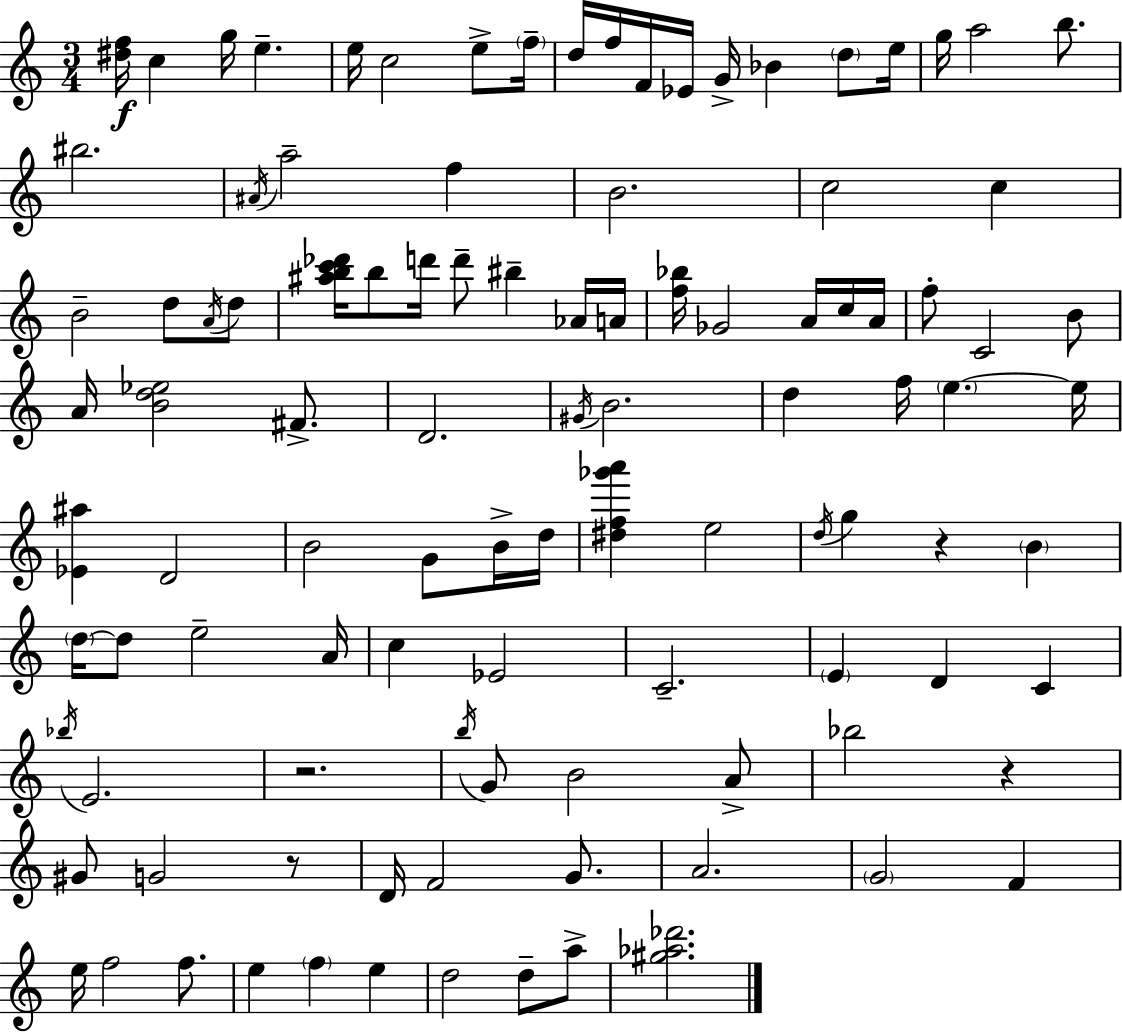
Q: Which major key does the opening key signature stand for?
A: C major